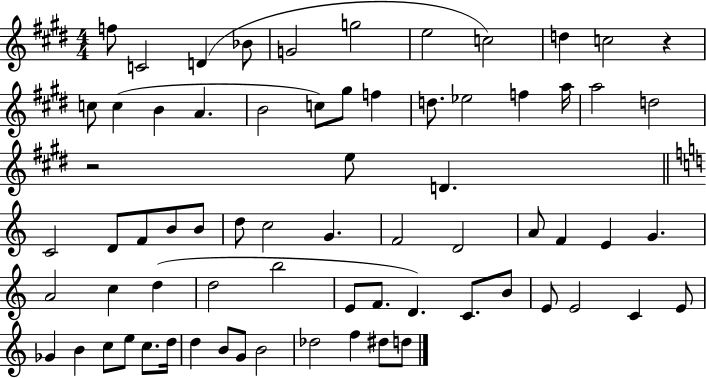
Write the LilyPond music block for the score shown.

{
  \clef treble
  \numericTimeSignature
  \time 4/4
  \key e \major
  f''8 c'2 d'4( bes'8 | g'2 g''2 | e''2 c''2) | d''4 c''2 r4 | \break c''8 c''4( b'4 a'4. | b'2 c''8) gis''8 f''4 | d''8. ees''2 f''4 a''16 | a''2 d''2 | \break r2 e''8 d'4. | \bar "||" \break \key c \major c'2 d'8 f'8 b'8 b'8 | d''8 c''2 g'4. | f'2 d'2 | a'8 f'4 e'4 g'4. | \break a'2 c''4 d''4( | d''2 b''2 | e'8 f'8. d'4.) c'8. b'8 | e'8 e'2 c'4 e'8 | \break ges'4 b'4 c''8 e''8 c''8. d''16 | d''4 b'8 g'8 b'2 | des''2 f''4 dis''8 d''8 | \bar "|."
}